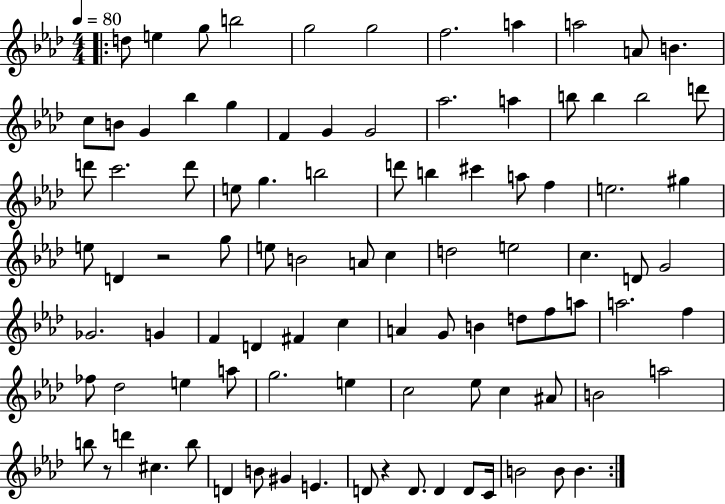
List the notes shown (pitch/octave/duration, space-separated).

D5/e E5/q G5/e B5/h G5/h G5/h F5/h. A5/q A5/h A4/e B4/q. C5/e B4/e G4/q Bb5/q G5/q F4/q G4/q G4/h Ab5/h. A5/q B5/e B5/q B5/h D6/e D6/e C6/h. D6/e E5/e G5/q. B5/h D6/e B5/q C#6/q A5/e F5/q E5/h. G#5/q E5/e D4/q R/h G5/e E5/e B4/h A4/e C5/q D5/h E5/h C5/q. D4/e G4/h Gb4/h. G4/q F4/q D4/q F#4/q C5/q A4/q G4/e B4/q D5/e F5/e A5/e A5/h. F5/q Fb5/e Db5/h E5/q A5/e G5/h. E5/q C5/h Eb5/e C5/q A#4/e B4/h A5/h B5/e R/e D6/q C#5/q. B5/e D4/q B4/e G#4/q E4/q. D4/e R/q D4/e. D4/q D4/e C4/s B4/h B4/e B4/q.